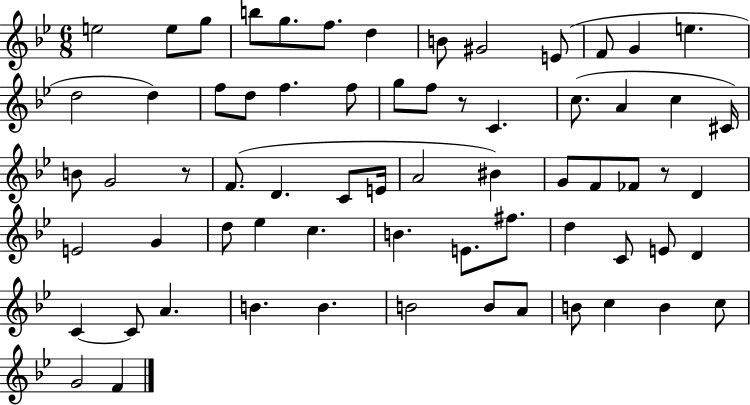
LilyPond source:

{
  \clef treble
  \numericTimeSignature
  \time 6/8
  \key bes \major
  e''2 e''8 g''8 | b''8 g''8. f''8. d''4 | b'8 gis'2 e'8( | f'8 g'4 e''4. | \break d''2 d''4) | f''8 d''8 f''4. f''8 | g''8 f''8 r8 c'4. | c''8.( a'4 c''4 cis'16) | \break b'8 g'2 r8 | f'8.( d'4. c'8 e'16 | a'2 bis'4) | g'8 f'8 fes'8 r8 d'4 | \break e'2 g'4 | d''8 ees''4 c''4. | b'4. e'8. fis''8. | d''4 c'8 e'8 d'4 | \break c'4~ c'8 a'4. | b'4. b'4. | b'2 b'8 a'8 | b'8 c''4 b'4 c''8 | \break g'2 f'4 | \bar "|."
}